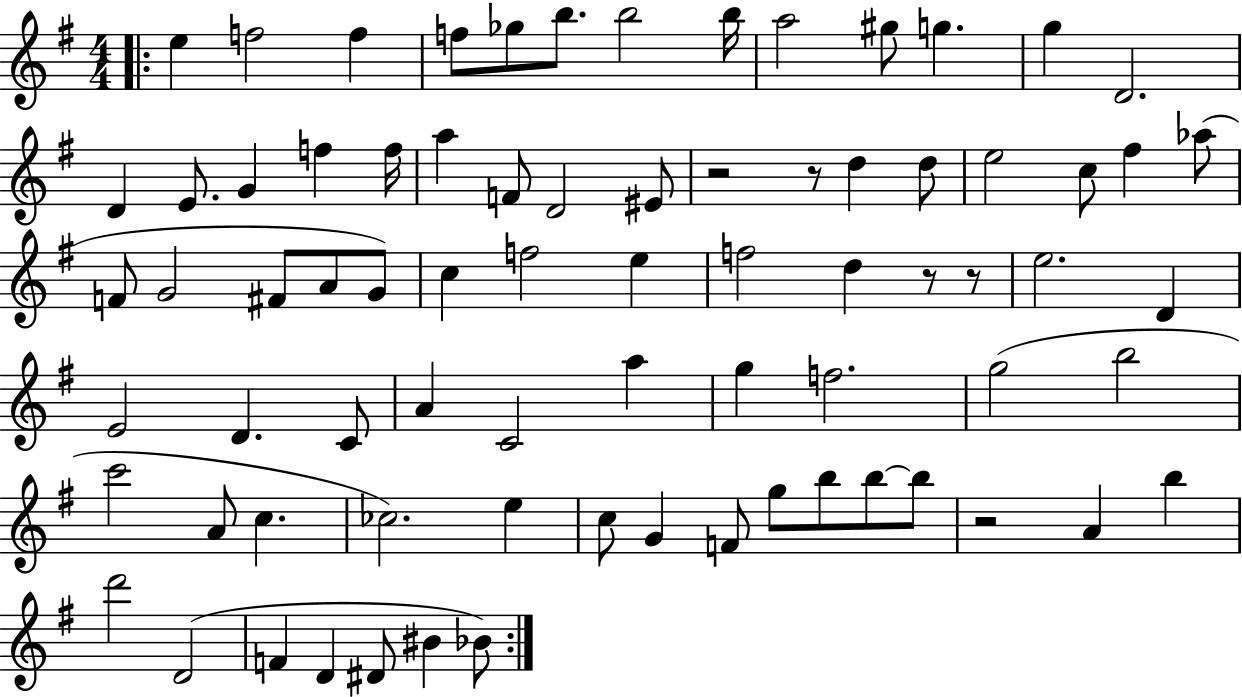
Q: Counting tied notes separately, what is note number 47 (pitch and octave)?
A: G5